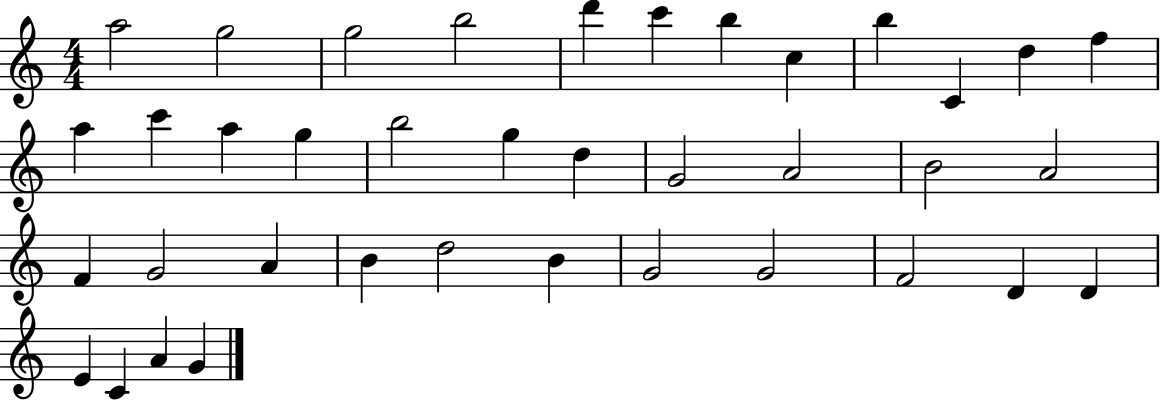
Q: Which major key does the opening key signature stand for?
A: C major